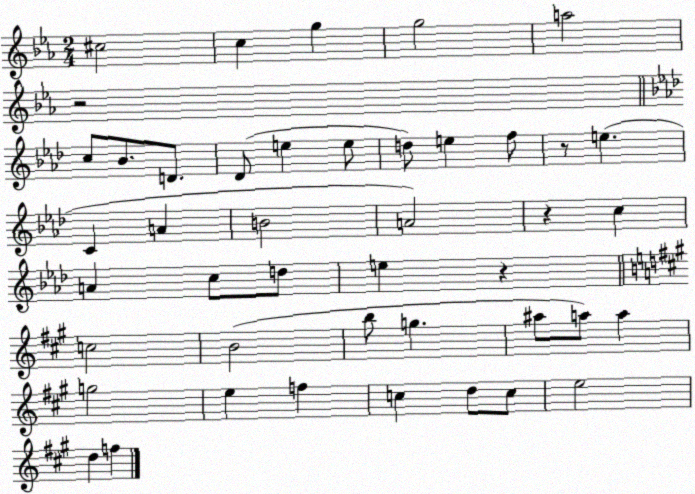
X:1
T:
M:2/4
L:1/8
K:Eb
^c4 | c2 g2 | g4 | =a4 |
z4 ||
K:Fm
c B3/2 =D3/2 | (D =e2 =e | =d) =e2 f | z (=e3 |
C2 =A2 | =B4 | =A4) | z2 c2 |
=A2 c =d | =e2 z2 ||
K:A
=c4 | (B4 | b =g3 | ^a =a) =a2 |
=g4 | e2 =f2 | =c2 d =c | e4 |
d2 =f2 |]